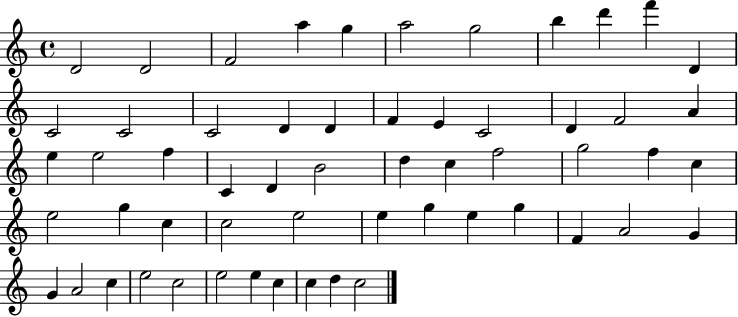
D4/h D4/h F4/h A5/q G5/q A5/h G5/h B5/q D6/q F6/q D4/q C4/h C4/h C4/h D4/q D4/q F4/q E4/q C4/h D4/q F4/h A4/q E5/q E5/h F5/q C4/q D4/q B4/h D5/q C5/q F5/h G5/h F5/q C5/q E5/h G5/q C5/q C5/h E5/h E5/q G5/q E5/q G5/q F4/q A4/h G4/q G4/q A4/h C5/q E5/h C5/h E5/h E5/q C5/q C5/q D5/q C5/h